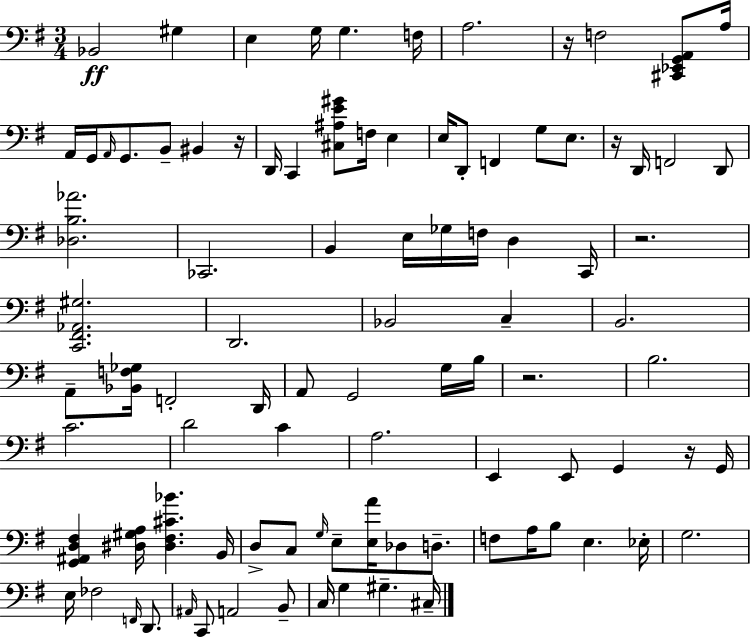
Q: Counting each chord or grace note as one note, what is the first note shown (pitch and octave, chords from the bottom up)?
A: Bb2